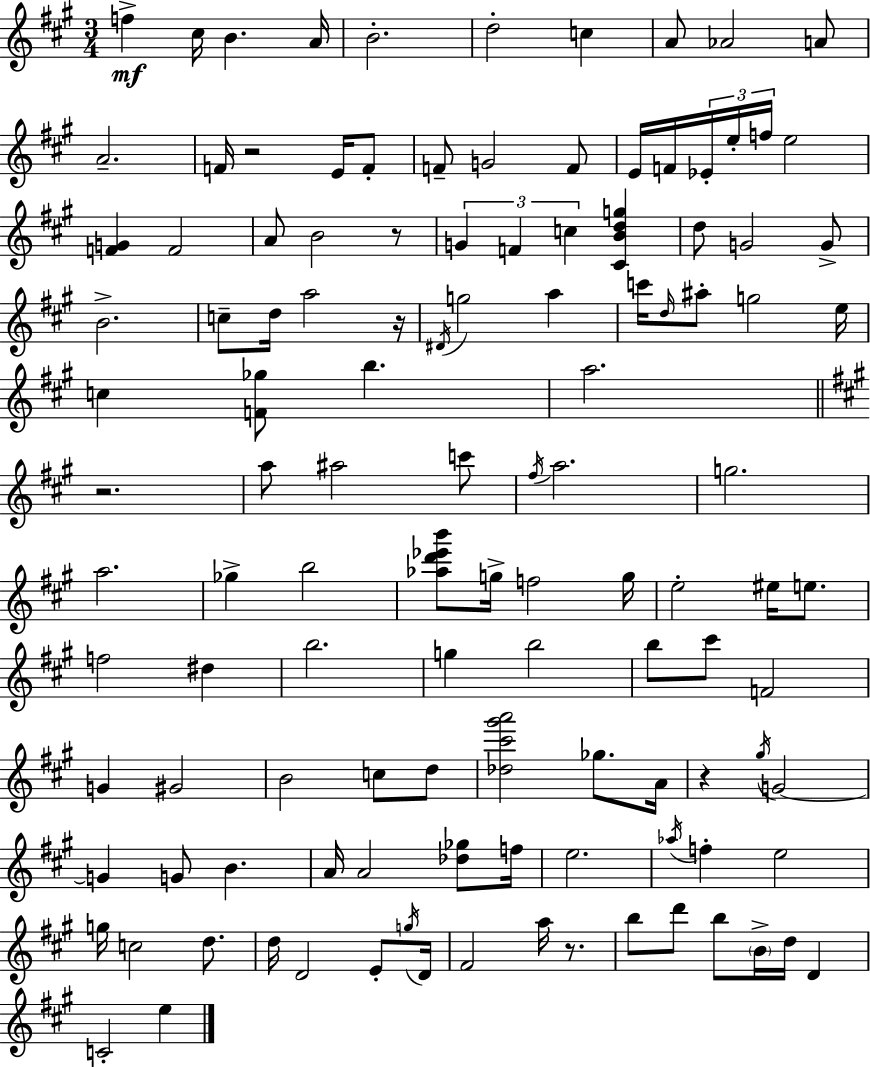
F5/q C#5/s B4/q. A4/s B4/h. D5/h C5/q A4/e Ab4/h A4/e A4/h. F4/s R/h E4/s F4/e F4/e G4/h F4/e E4/s F4/s 3(Eb4/s E5/s F5/s) E5/h [F4,G4]/q F4/h A4/e B4/h R/e 3(G4/q F4/q C5/q) [C#4,B4,D5,G5]/q D5/e G4/h G4/e B4/h. C5/e D5/s A5/h R/s {D#4/s} G5/h A5/q C6/s {D5/s} A#5/e G5/h E5/s C5/q [F4,Gb5]/e B5/q. A5/h. R/h. A5/e A#5/h C6/e {F#5/s} A5/h. G5/h. A5/h. Gb5/q B5/h [Ab5,D6,Eb6,B6]/e G5/s F5/h G5/s E5/h E#5/s E5/e. F5/h D#5/q B5/h. G5/q B5/h B5/e C#6/e F4/h G4/q G#4/h B4/h C5/e D5/e [Db5,C#6,G#6,A6]/h Gb5/e. A4/s R/q {G#5/s} G4/h G4/q G4/e B4/q. A4/s A4/h [Db5,Gb5]/e F5/s E5/h. {Ab5/s} F5/q E5/h G5/s C5/h D5/e. D5/s D4/h E4/e {G5/s} D4/s F#4/h A5/s R/e. B5/e D6/e B5/e B4/s D5/s D4/q C4/h E5/q